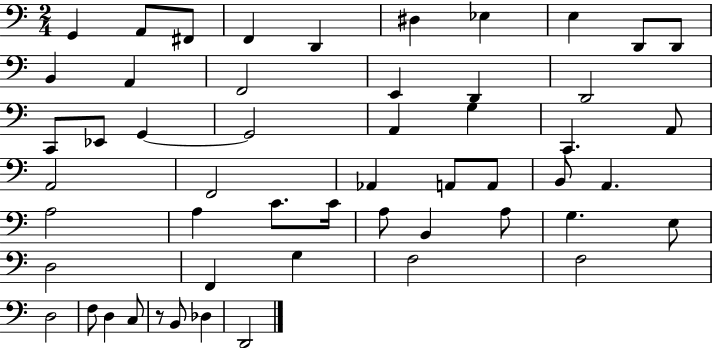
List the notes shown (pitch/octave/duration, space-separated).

G2/q A2/e F#2/e F2/q D2/q D#3/q Eb3/q E3/q D2/e D2/e B2/q A2/q F2/h E2/q D2/q D2/h C2/e Eb2/e G2/q G2/h A2/q G3/q C2/q. A2/e A2/h F2/h Ab2/q A2/e A2/e B2/e A2/q. A3/h A3/q C4/e. C4/s A3/e B2/q A3/e G3/q. E3/e D3/h F2/q G3/q F3/h F3/h D3/h F3/e D3/q C3/e R/e B2/e Db3/q D2/h